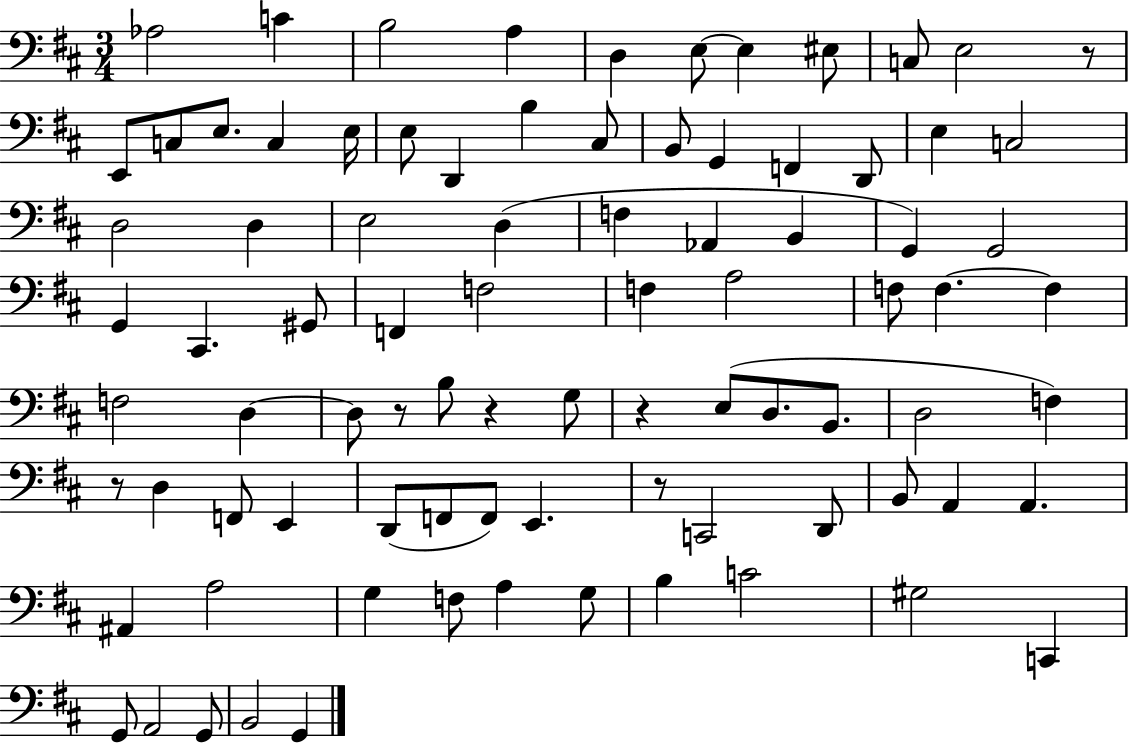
Ab3/h C4/q B3/h A3/q D3/q E3/e E3/q E#3/e C3/e E3/h R/e E2/e C3/e E3/e. C3/q E3/s E3/e D2/q B3/q C#3/e B2/e G2/q F2/q D2/e E3/q C3/h D3/h D3/q E3/h D3/q F3/q Ab2/q B2/q G2/q G2/h G2/q C#2/q. G#2/e F2/q F3/h F3/q A3/h F3/e F3/q. F3/q F3/h D3/q D3/e R/e B3/e R/q G3/e R/q E3/e D3/e. B2/e. D3/h F3/q R/e D3/q F2/e E2/q D2/e F2/e F2/e E2/q. R/e C2/h D2/e B2/e A2/q A2/q. A#2/q A3/h G3/q F3/e A3/q G3/e B3/q C4/h G#3/h C2/q G2/e A2/h G2/e B2/h G2/q